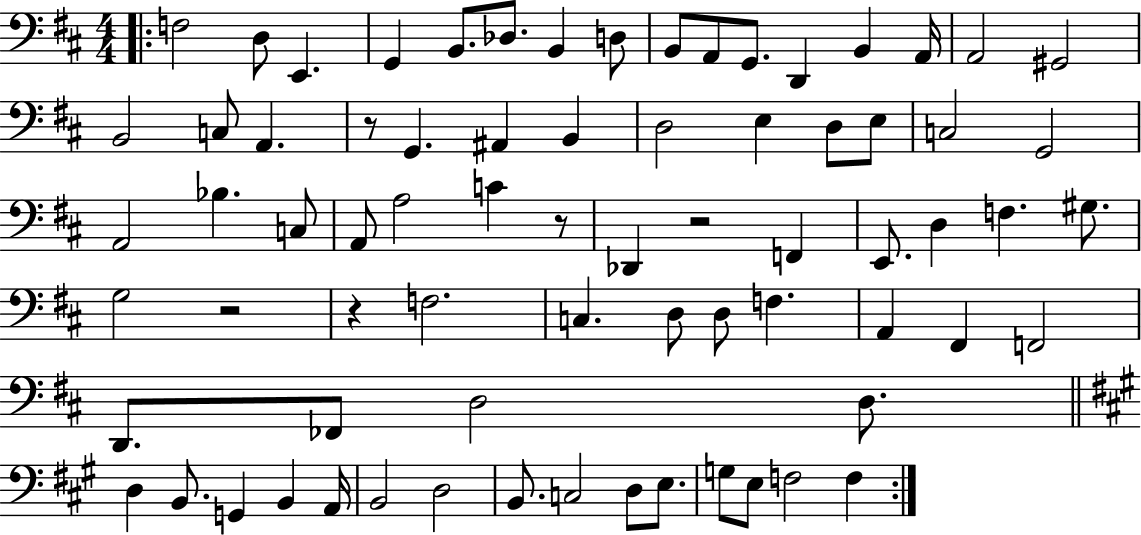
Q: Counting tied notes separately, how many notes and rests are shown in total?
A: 73